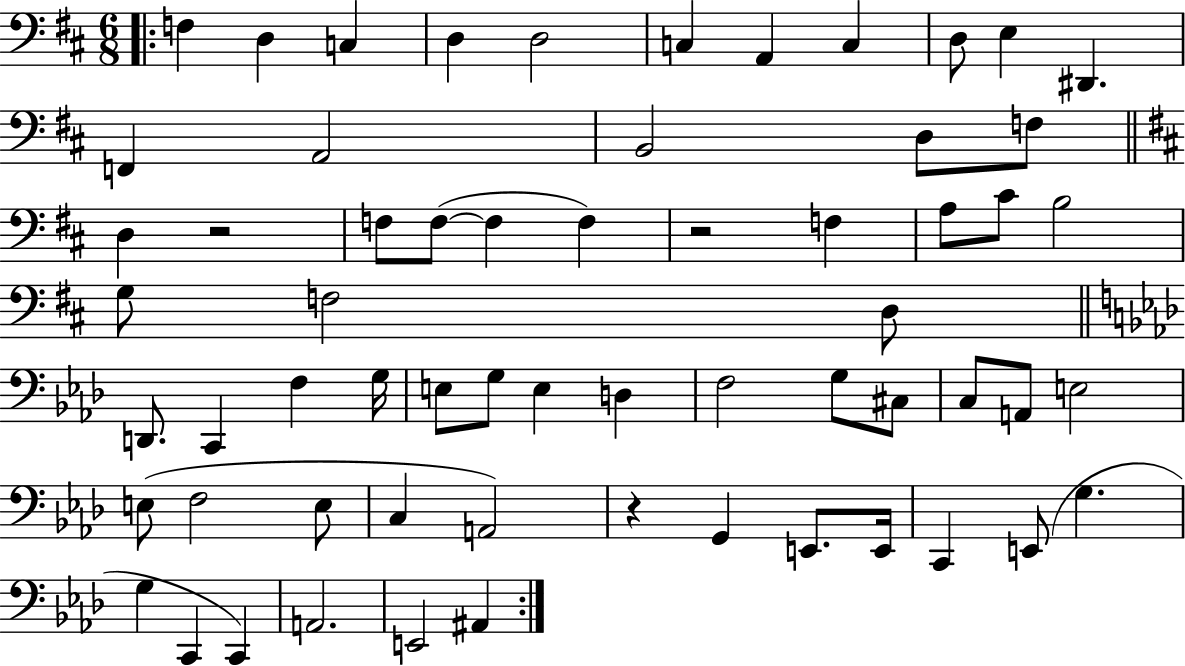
F3/q D3/q C3/q D3/q D3/h C3/q A2/q C3/q D3/e E3/q D#2/q. F2/q A2/h B2/h D3/e F3/e D3/q R/h F3/e F3/e F3/q F3/q R/h F3/q A3/e C#4/e B3/h G3/e F3/h D3/e D2/e. C2/q F3/q G3/s E3/e G3/e E3/q D3/q F3/h G3/e C#3/e C3/e A2/e E3/h E3/e F3/h E3/e C3/q A2/h R/q G2/q E2/e. E2/s C2/q E2/e G3/q. G3/q C2/q C2/q A2/h. E2/h A#2/q